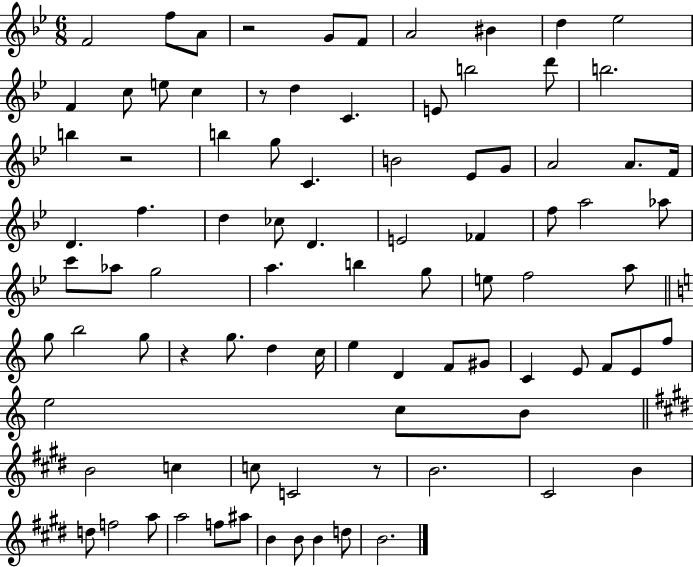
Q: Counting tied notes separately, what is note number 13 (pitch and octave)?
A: C5